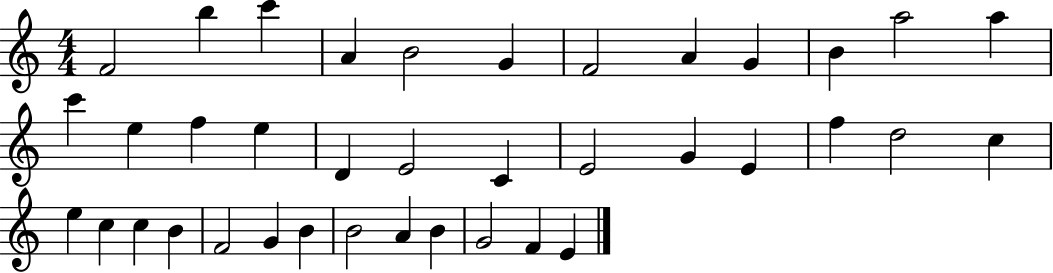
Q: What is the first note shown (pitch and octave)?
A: F4